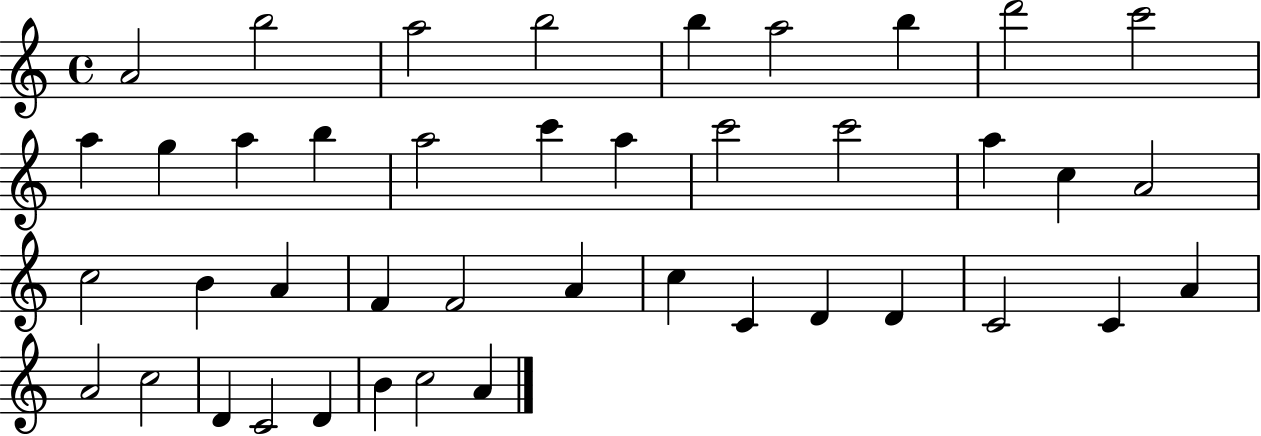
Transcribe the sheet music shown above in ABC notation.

X:1
T:
M:C
L:1/8
K:C
A4 b4 | a4 b4 | b2 a4 b2 | d'4 c'4 |
a2 g2 a2 b2 | a4 c'2 a2 | c'4 c'4 | a2 c2 A4 |
c4 B2 A2 | F2 F4 A2 | c2 C2 D2 D2 | C4 C2 A2 |
A4 c4 | D2 C4 D2 | B2 c4 A2 |]